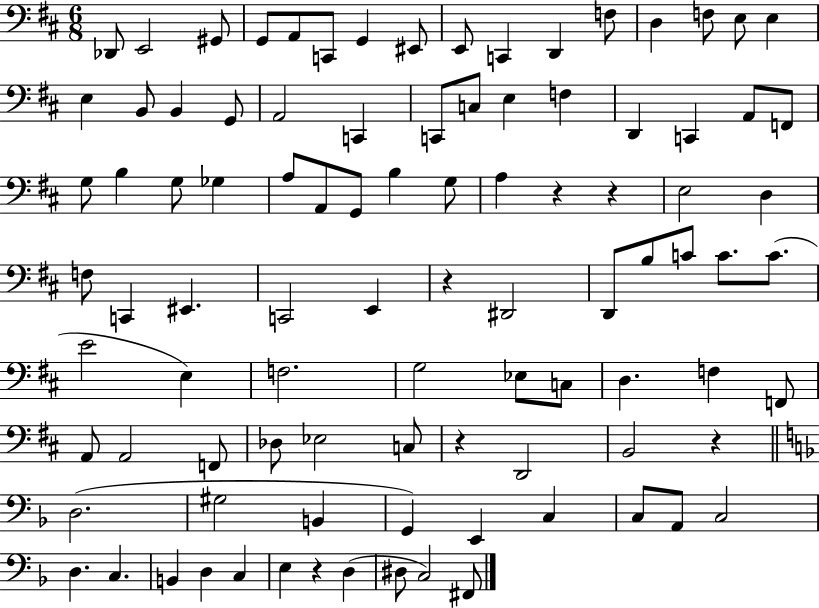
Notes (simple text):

Db2/e E2/h G#2/e G2/e A2/e C2/e G2/q E#2/e E2/e C2/q D2/q F3/e D3/q F3/e E3/e E3/q E3/q B2/e B2/q G2/e A2/h C2/q C2/e C3/e E3/q F3/q D2/q C2/q A2/e F2/e G3/e B3/q G3/e Gb3/q A3/e A2/e G2/e B3/q G3/e A3/q R/q R/q E3/h D3/q F3/e C2/q E#2/q. C2/h E2/q R/q D#2/h D2/e B3/e C4/e C4/e. C4/e. E4/h E3/q F3/h. G3/h Eb3/e C3/e D3/q. F3/q F2/e A2/e A2/h F2/e Db3/e Eb3/h C3/e R/q D2/h B2/h R/q D3/h. G#3/h B2/q G2/q E2/q C3/q C3/e A2/e C3/h D3/q. C3/q. B2/q D3/q C3/q E3/q R/q D3/q D#3/e C3/h F#2/e